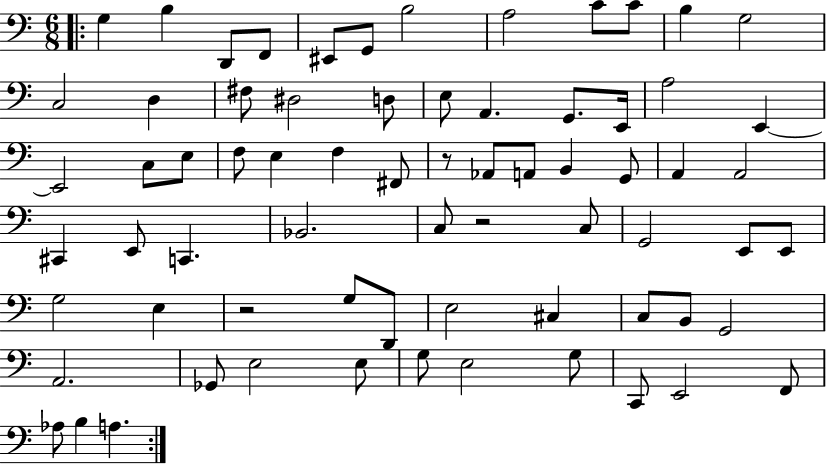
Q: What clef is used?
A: bass